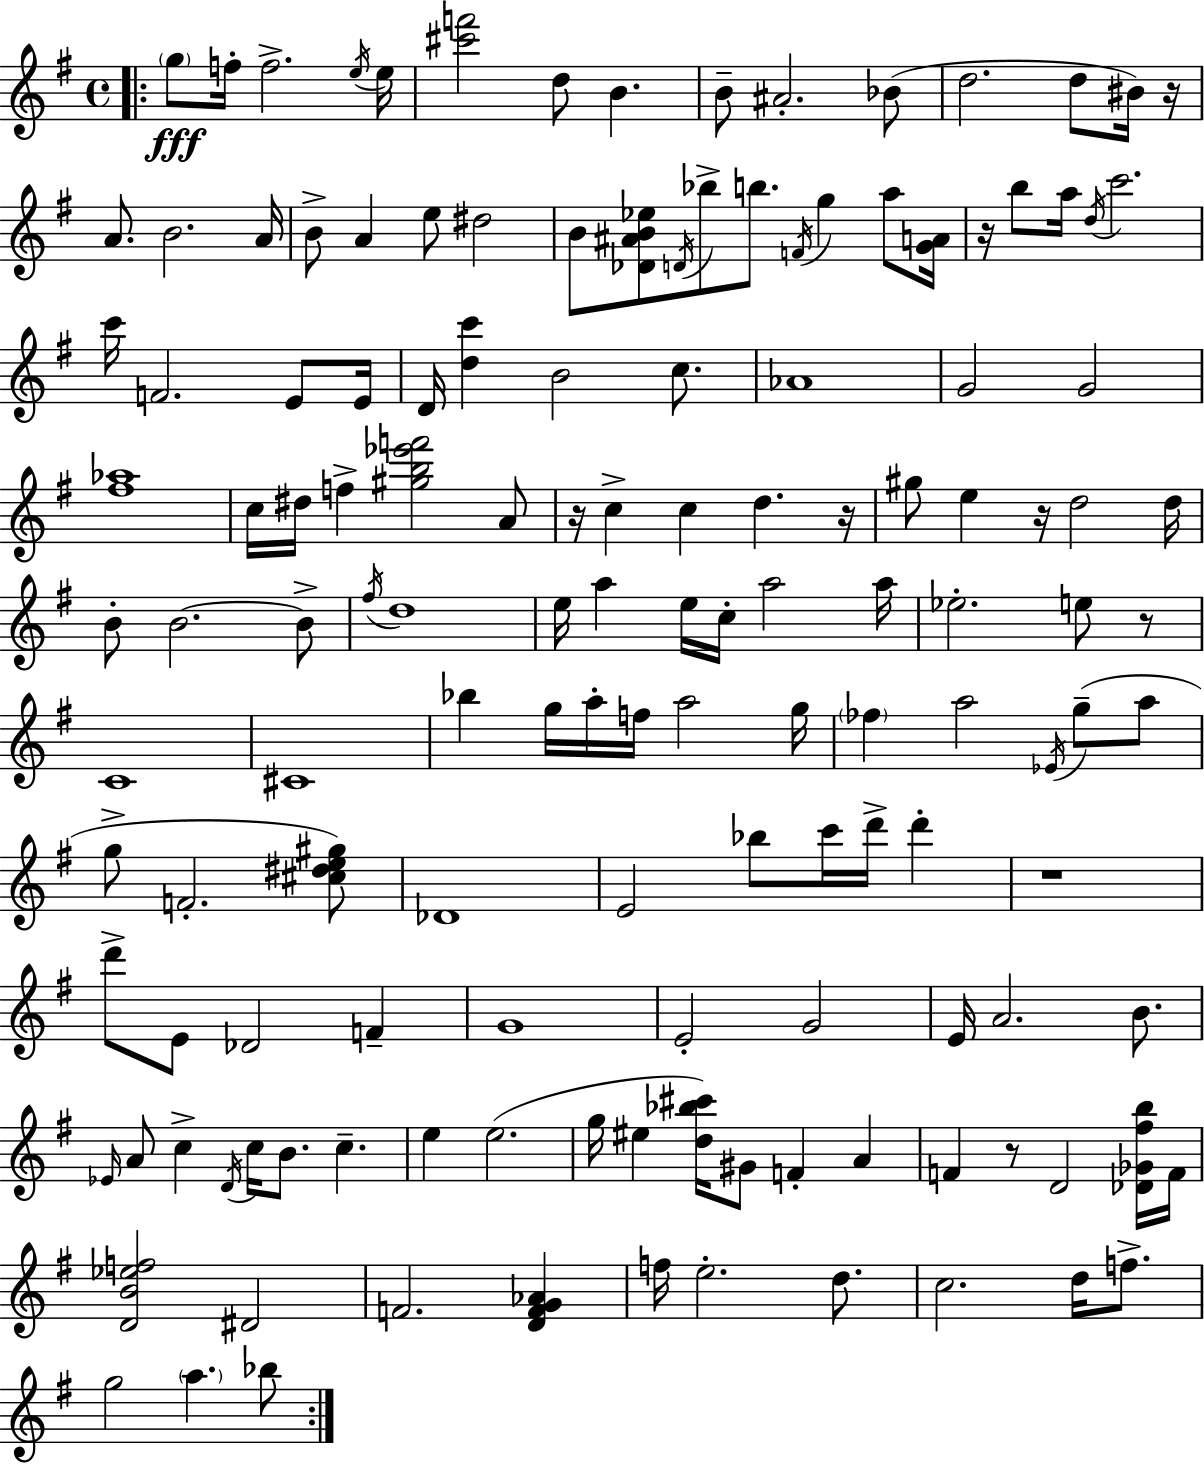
{
  \clef treble
  \time 4/4
  \defaultTimeSignature
  \key g \major
  \repeat volta 2 { \bar ".|:" \parenthesize g''8\fff f''16-. f''2.-> \acciaccatura { e''16 } e''16 | <cis''' f'''>2 d''8 b'4. | b'8-- ais'2.-. bes'8( | d''2. d''8 bis'16) r16 | \break a'8. b'2. a'16 | b'8-> a'4 e''8 dis''2 | b'8 <des' ais' b' ees''>8 \acciaccatura { d'16 } bes''8-> b''8. \acciaccatura { f'16 } g''4 a''8 <g' a'>16 | r16 b''8 a''16 \acciaccatura { d''16 } c'''2. | \break c'''16 f'2. e'8 e'16 | d'16 <d'' c'''>4 b'2 c''8. | aes'1 | g'2 g'2 | \break <fis'' aes''>1 | c''16 dis''16 f''4-> <gis'' b'' ees''' f'''>2 a'8 | r16 c''4-> c''4 d''4. r16 | gis''8 e''4 r16 d''2 d''16 | \break b'8-. b'2.~ b'8-> | \acciaccatura { fis''16 } d''1 | e''16 a''4 e''16 c''16-. a''2 a''16 | ees''2.-. e''8 r8 | \break c'1 | cis'1 | bes''4 g''16 a''16-. f''16 a''2 g''16 | \parenthesize fes''4 a''2 \acciaccatura { ees'16 } g''8--( a''8 | \break g''8-> f'2.-. <cis'' dis'' e'' gis''>8) | des'1 | e'2 bes''8 c'''16 d'''16-> d'''4-. | r1 | \break d'''8-> e'8 des'2 f'4-- | g'1 | e'2-. g'2 | e'16 a'2. b'8. | \break \grace { ees'16 } a'8 c''4-> \acciaccatura { d'16 } c''16 b'8. c''4.-- | e''4 e''2.( | g''16 eis''4 <d'' bes'' cis'''>16) gis'8 f'4-. a'4 | f'4 r8 d'2 <des' ges' fis'' b''>16 f'16 | \break <d' b' ees'' f''>2 dis'2 | f'2. <d' f' g' aes'>4 | f''16 e''2.-. d''8. | c''2. d''16 f''8.-> | \break g''2 \parenthesize a''4. bes''8 | }
}